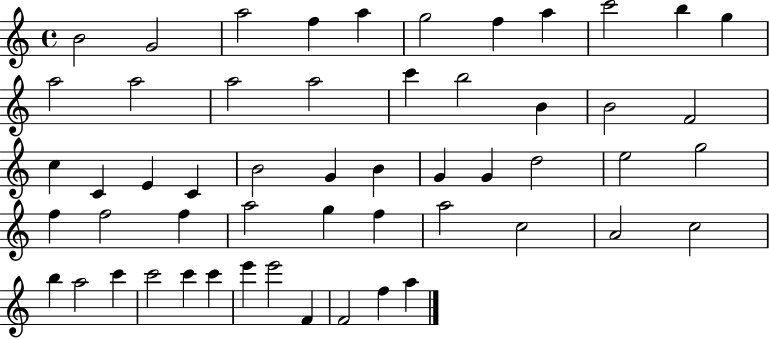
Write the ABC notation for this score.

X:1
T:
M:C
L:1/8
K:C
B4 G4 | a4 f2 a2 | g4 f2 a2 | c'4 b2 g2 |
a4 a4 | a4 a4 | c'2 b4 B2 | B4 F4 |
c2 C2 E2 C2 | B4 G2 B2 | G2 G2 d4 | e4 g4 |
f2 f4 f2 | a4 g2 f2 | a4 c4 | A4 c4 |
b2 a4 c'2 | c'4 c'2 c'2 | e'2 e'4 F2 | F4 f2 a2 |]